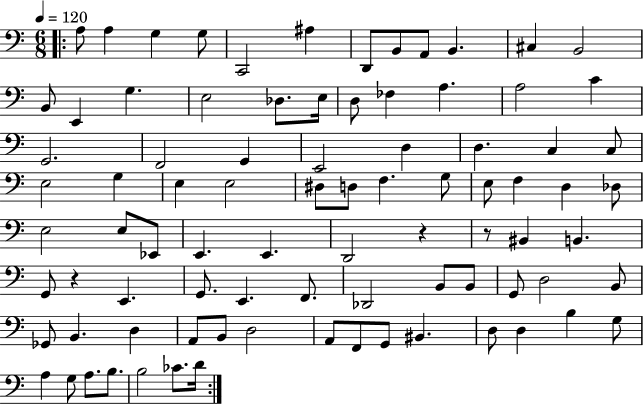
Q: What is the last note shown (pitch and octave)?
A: D4